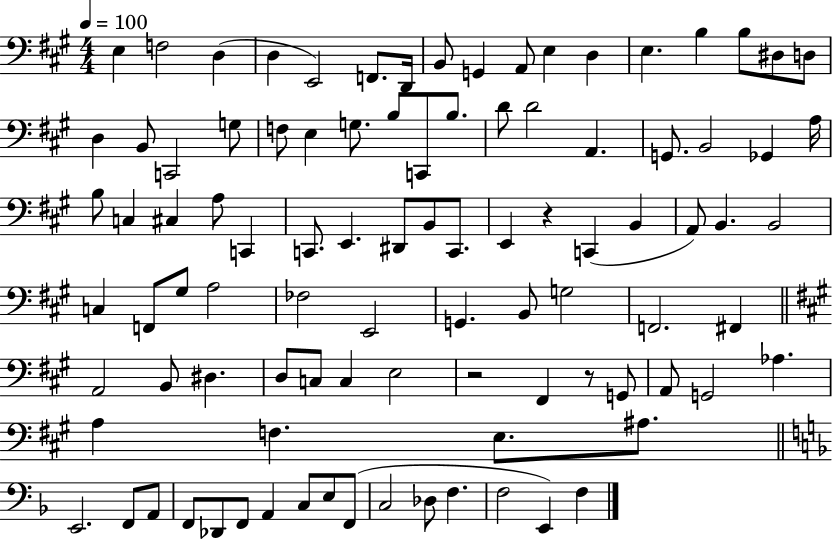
{
  \clef bass
  \numericTimeSignature
  \time 4/4
  \key a \major
  \tempo 4 = 100
  e4 f2 d4( | d4 e,2) f,8. d,16 | b,8 g,4 a,8 e4 d4 | e4. b4 b8 dis8 d8 | \break d4 b,8 c,2 g8 | f8 e4 g8. b8 c,8 b8. | d'8 d'2 a,4. | g,8. b,2 ges,4 a16 | \break b8 c4 cis4 a8 c,4 | c,8. e,4. dis,8 b,8 c,8. | e,4 r4 c,4( b,4 | a,8) b,4. b,2 | \break c4 f,8 gis8 a2 | fes2 e,2 | g,4. b,8 g2 | f,2. fis,4 | \break \bar "||" \break \key a \major a,2 b,8 dis4. | d8 c8 c4 e2 | r2 fis,4 r8 g,8 | a,8 g,2 aes4. | \break a4 f4. e8. ais8. | \bar "||" \break \key d \minor e,2. f,8 a,8 | f,8 des,8 f,8 a,4 c8 e8 f,8( | c2 des8 f4. | f2 e,4) f4 | \break \bar "|."
}